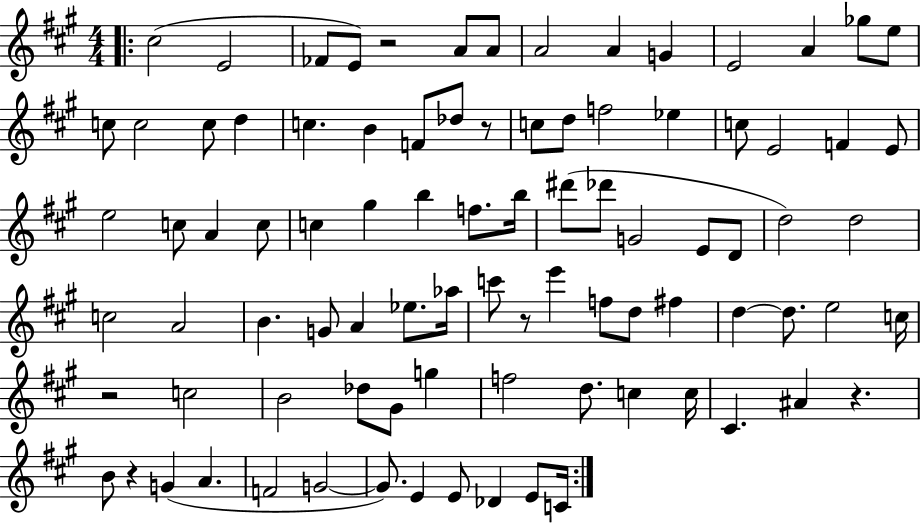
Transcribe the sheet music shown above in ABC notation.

X:1
T:
M:4/4
L:1/8
K:A
|: (c4 E4 | _F E) z4 A A | A4 A2 =G2 | E4 A2 _g e |
=c =c4 =c d2 | =c3 B2 =F _d z | =c d =f4 _e2 | =c E4 =F2 E |
e4 =c A2 =c | =c2 g2 b2 =f3/2 b/2 | (^d' _d' =G4 E =D | d4) d4 |
=c4 A4 | B3 =G A2 _e3/2 _a/2 | =c' z e'2 =f d ^f2 | d2- d3/2 e4 =c/2 |
z4 =c4 | B4 _d G =g2 | =f4 d3/2 =c2 =c/2 | C3 ^A2 z3 |
B z2 (=G2 A3 | =F4 =G4- | =G3/2) E2 E _D2 E =C/2 :|